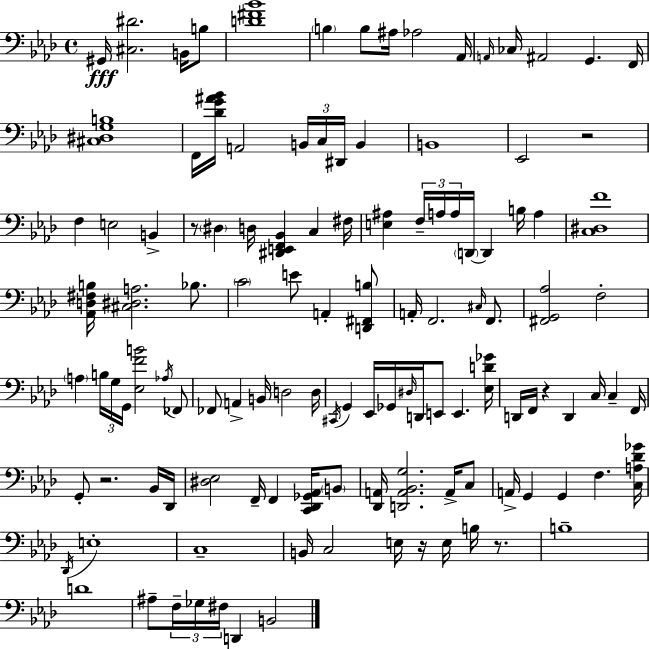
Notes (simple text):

G#2/s [C#3,D#4]/h. B2/s B3/e [D4,F#4,Bb4]/w B3/q B3/e A#3/s Ab3/h Ab2/s {A2/s} Cb3/s A#2/h G2/q. F2/s [C#3,D#3,G3,B3]/w F2/s [Db4,G4,A#4,Bb4]/s A2/h 3(B2/s C3/s D#2/s) B2/q B2/w Eb2/h R/h F3/q E3/h B2/q R/e D#3/q D3/s [D#2,E2,F2,Bb2]/q C3/q F#3/s [E3,A#3]/q 3(F3/s A3/s A3/s) D2/s D2/q B3/s A3/q [C3,D#3,F4]/w [Ab2,D3,F#3,B3]/s [C#3,D#3,A3]/h. Bb3/e. C4/h E4/e A2/q [D2,F#2,B3]/e A2/s F2/h. {C#3/s} F2/e. [F#2,G2,Ab3]/h F3/h A3/q 3(B3/s G3/s G2/s) [Eb3,F4,B4]/h {Ab3/s} Fb2/e Fb2/e A2/q B2/s D3/h D3/s {C#2/s} G2/q Eb2/s Gb2/s {D#3/s} D2/s E2/e E2/q. [Eb3,D4,Gb4]/s D2/s F2/s R/q D2/q C3/s C3/q F2/s G2/e R/h. Bb2/s Db2/s [D#3,Eb3]/h F2/s F2/q [C2,Db2,Gb2,Ab2]/s B2/e [Db2,A2]/s [D2,A2,Bb2,G3]/h. A2/s C3/e A2/s G2/q G2/q F3/q. [C3,A3,Db4,Gb4]/s {Db2/s} E3/w C3/w B2/s C3/h E3/s R/s E3/s B3/s R/e. B3/w D4/w A#3/e 3(F3/s Gb3/s F#3/s) D2/q B2/h